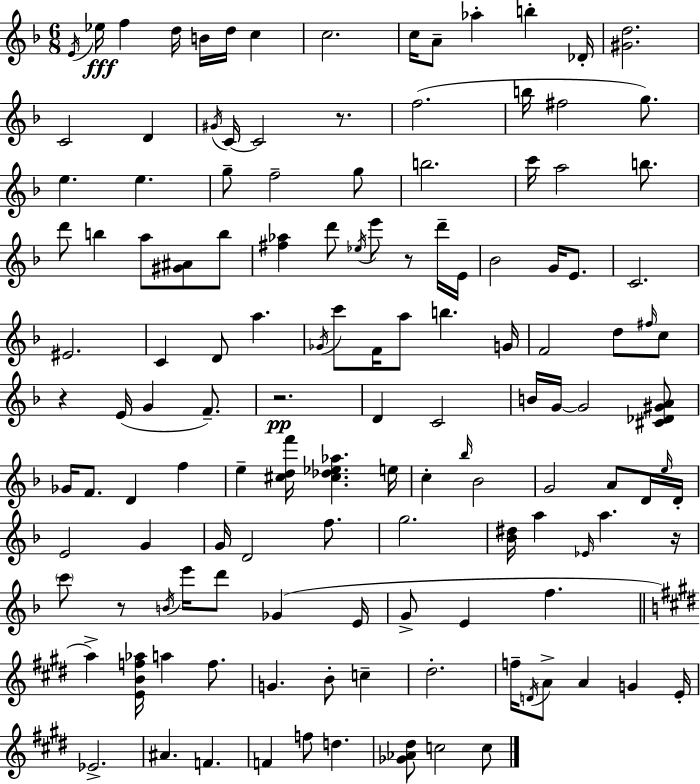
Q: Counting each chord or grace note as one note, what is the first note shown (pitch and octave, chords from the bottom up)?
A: E4